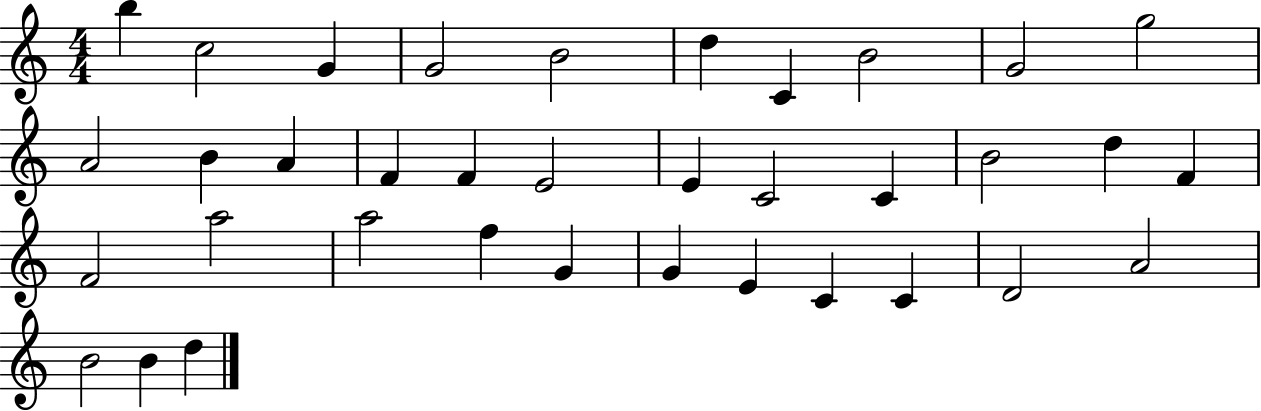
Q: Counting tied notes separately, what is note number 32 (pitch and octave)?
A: D4